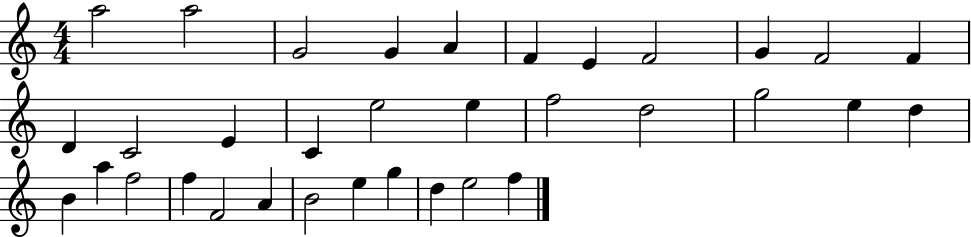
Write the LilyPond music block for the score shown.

{
  \clef treble
  \numericTimeSignature
  \time 4/4
  \key c \major
  a''2 a''2 | g'2 g'4 a'4 | f'4 e'4 f'2 | g'4 f'2 f'4 | \break d'4 c'2 e'4 | c'4 e''2 e''4 | f''2 d''2 | g''2 e''4 d''4 | \break b'4 a''4 f''2 | f''4 f'2 a'4 | b'2 e''4 g''4 | d''4 e''2 f''4 | \break \bar "|."
}